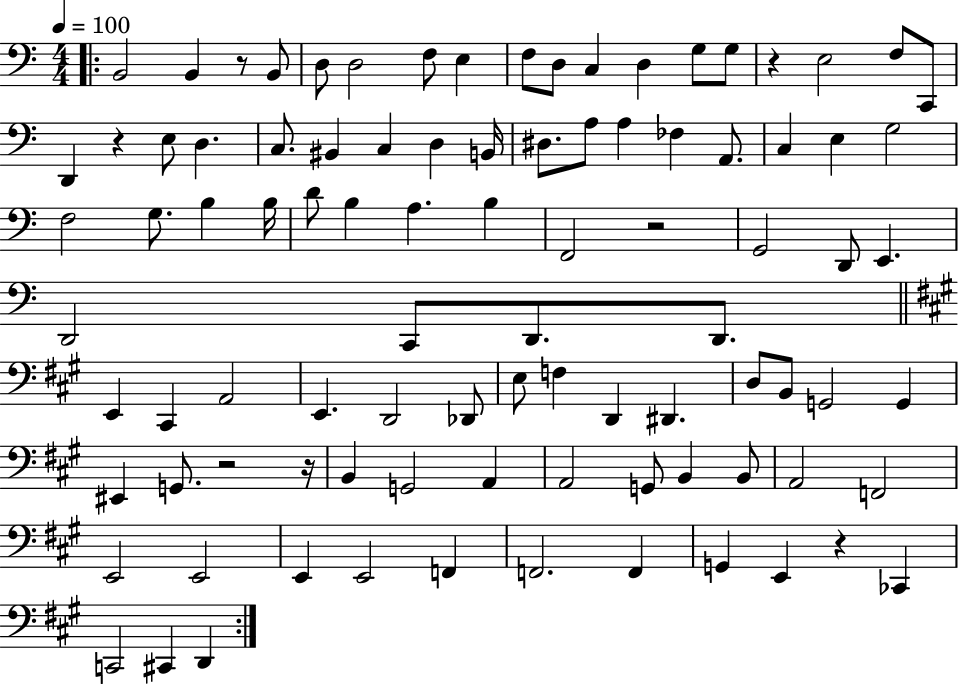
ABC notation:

X:1
T:
M:4/4
L:1/8
Q:1/4=100
K:C clef=bass
|: B,,4 B,,2 z B,, | D, D,4 F, E,2 | F, D, C,2 D,2 G, G, | z2 E,4 F, C,, |
D,,2 z2 E, D,3 | C,3/2 ^B,,2 C,2 D,2 =B,,/2 | ^D,3/2 A, A,2 _F,2 A,,3/2 | C,2 E,2 G,4 |
F,4 G,3/2 B,2 B,/2 | D B,2 A,3 B,2 | F,,4 z4 | G,,4 D,, E,,3 |
D,,4 C,, D,,3/2 D,,3/2 ||
K:A clef=bass
E,,2 C,,2 A,,4 | E,,3 D,,4 _D,, | E, =F,2 D,,2 ^D,,3 | D, B,, =G,,4 =G,,2 |
^E,,2 =G,,3/2 z4 z/2 | B,,2 =G,,4 A,,2 | A,,4 =G,, B,,2 B,, | A,,4 =F,,4 |
E,,4 E,,4 | E,,2 E,,4 =F,,2 | =F,,6 =F,,2 | =G,,2 E,,2 z2 _C,,2 |
=C,,4 ^C,,2 D,,2 :|